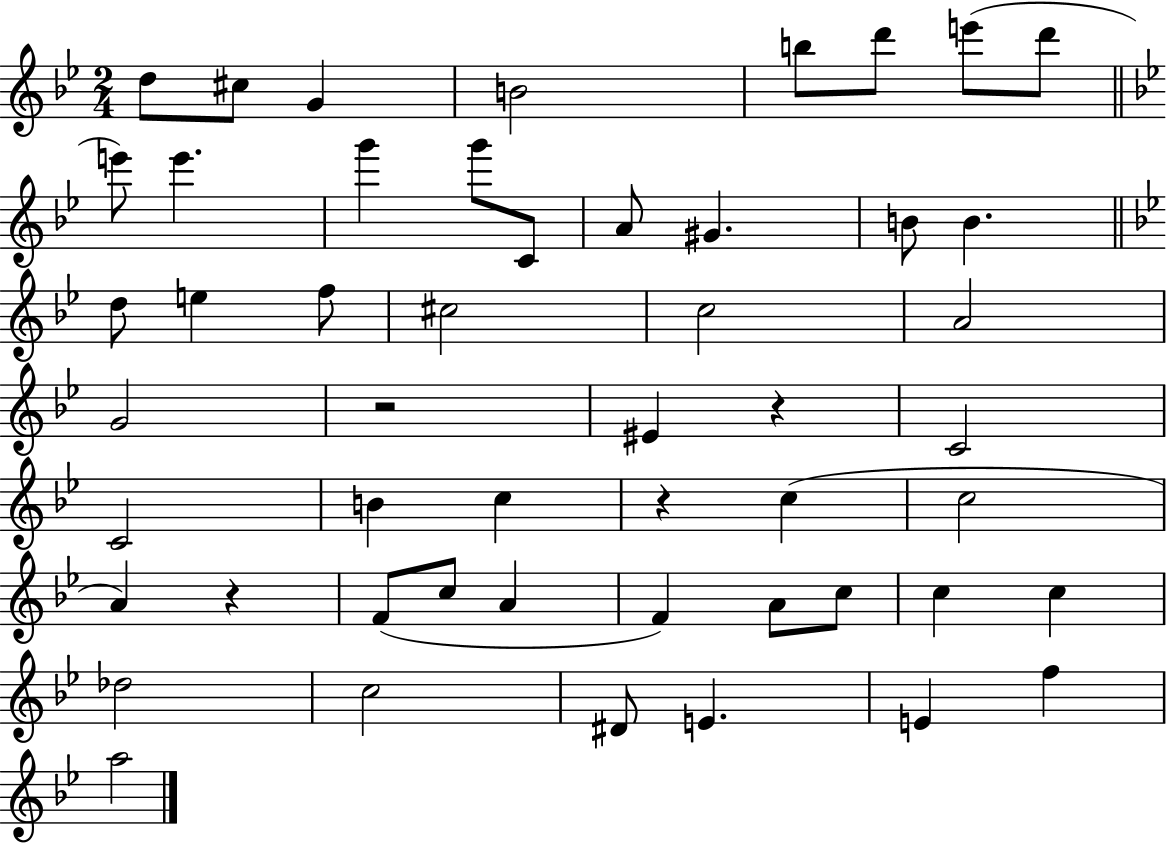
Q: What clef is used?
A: treble